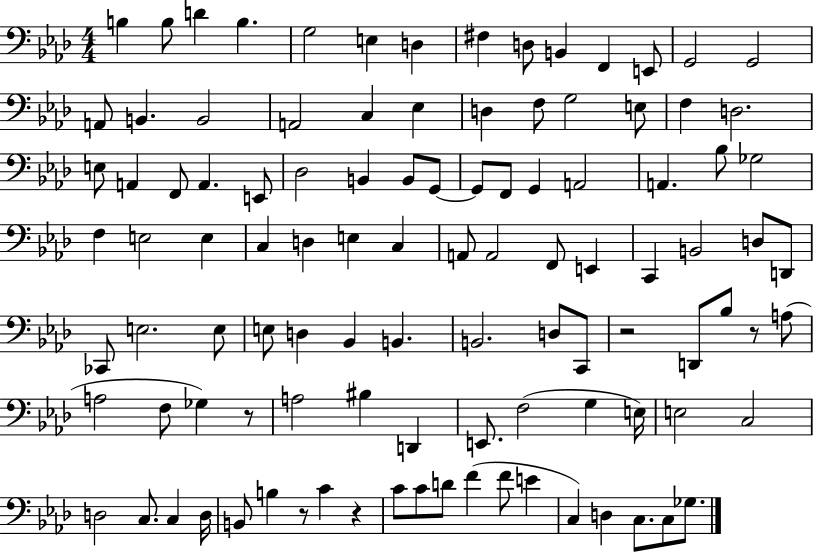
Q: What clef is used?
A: bass